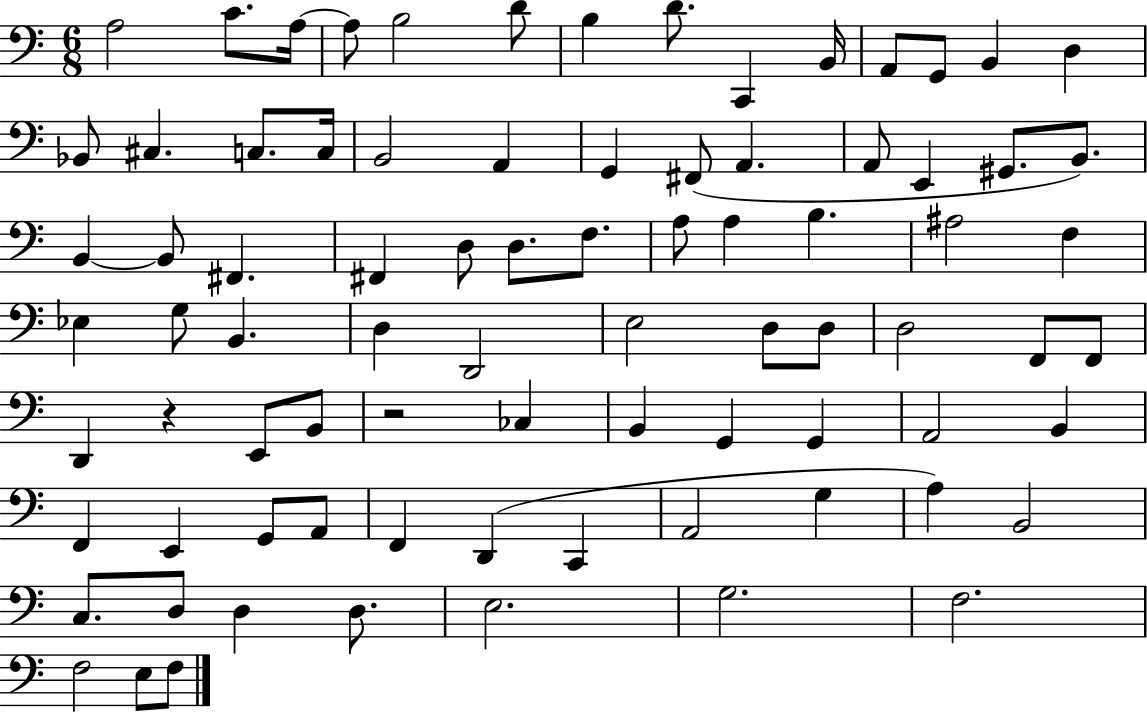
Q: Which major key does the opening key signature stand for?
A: C major